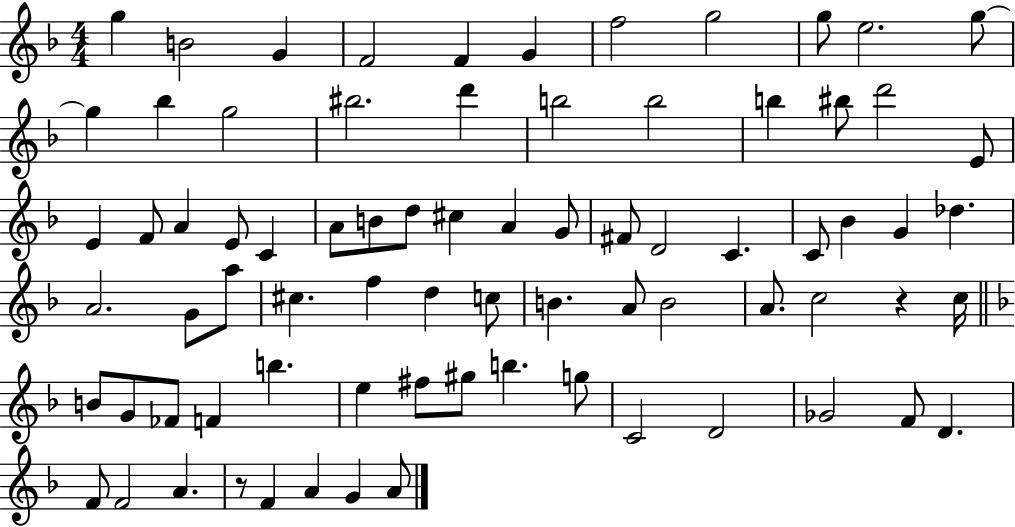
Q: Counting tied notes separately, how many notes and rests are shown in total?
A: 77